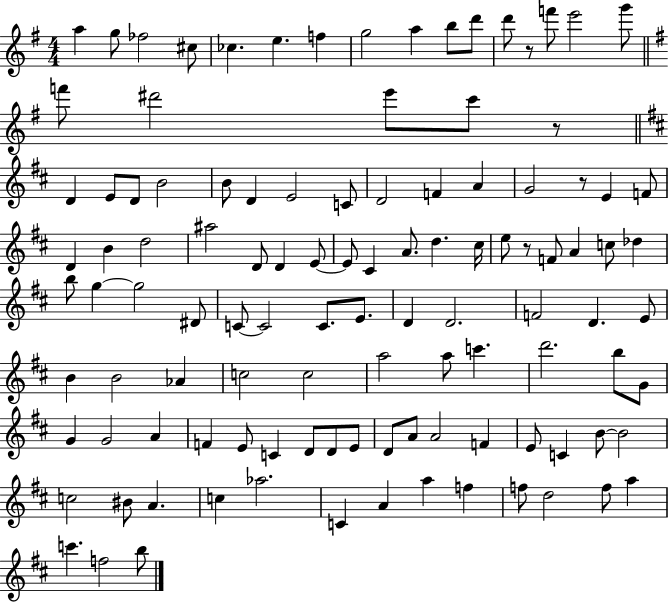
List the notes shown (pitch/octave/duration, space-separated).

A5/q G5/e Fb5/h C#5/e Cb5/q. E5/q. F5/q G5/h A5/q B5/e D6/e D6/e R/e F6/e E6/h G6/e F6/e D#6/h E6/e C6/e R/e D4/q E4/e D4/e B4/h B4/e D4/q E4/h C4/e D4/h F4/q A4/q G4/h R/e E4/q F4/e D4/q B4/q D5/h A#5/h D4/e D4/q E4/e E4/e C#4/q A4/e. D5/q. C#5/s E5/e R/e F4/e A4/q C5/e Db5/q B5/e G5/q G5/h D#4/e C4/e C4/h C4/e. E4/e. D4/q D4/h. F4/h D4/q. E4/e B4/q B4/h Ab4/q C5/h C5/h A5/h A5/e C6/q. D6/h. B5/e G4/e G4/q G4/h A4/q F4/q E4/e C4/q D4/e D4/e E4/e D4/e A4/e A4/h F4/q E4/e C4/q B4/e B4/h C5/h B#4/e A4/q. C5/q Ab5/h. C4/q A4/q A5/q F5/q F5/e D5/h F5/e A5/q C6/q. F5/h B5/e